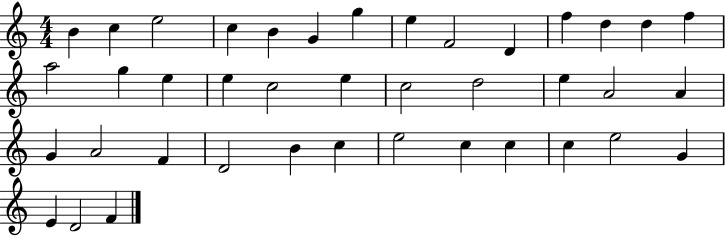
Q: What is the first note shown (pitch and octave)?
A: B4